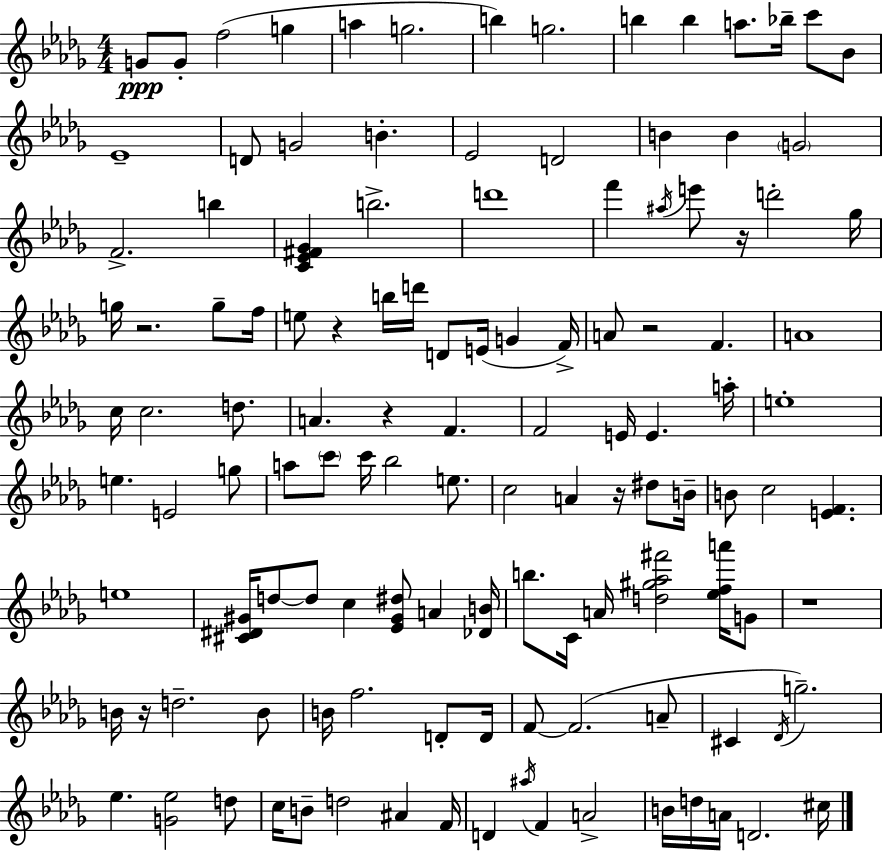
{
  \clef treble
  \numericTimeSignature
  \time 4/4
  \key bes \minor
  g'8\ppp g'8-. f''2( g''4 | a''4 g''2. | b''4) g''2. | b''4 b''4 a''8. bes''16-- c'''8 bes'8 | \break ees'1-- | d'8 g'2 b'4.-. | ees'2 d'2 | b'4 b'4 \parenthesize g'2 | \break f'2.-> b''4 | <c' ees' fis' ges'>4 b''2.-> | d'''1 | f'''4 \acciaccatura { ais''16 } e'''8 r16 d'''2-. ges''16 | \break g''16 r2. g''8-- f''16 | e''8 r4 b''16 d'''16 d'8 e'16( g'4 f'16->) | a'8 r2 f'4. | a'1 | \break c''16 c''2. d''8. | a'4. r4 f'4. | f'2 e'16 e'4. a''16-. | e''1-. | \break e''4. e'2 g''8 | a''8 \parenthesize c'''8 c'''16 bes''2 e''8. | c''2 a'4 r16 dis''8 b'16-- | b'8 c''2 <e' f'>4. | \break e''1 | <cis' dis' gis'>16 d''8~ d''8 c''4 <ees' gis' dis''>8 a'4 <des' b'>16 | b''8. c'16 a'16 <d'' gis'' aes'' fis'''>2 <ees'' f'' a'''>16 g'8 | r1 | \break b'16 r16 d''2.-- b'8 | b'16 f''2. d'8-. d'16 | f'8~ f'2.( a'8-- | cis'4 \acciaccatura { des'16 }) g''2.-- | \break ees''4. <g' ees''>2 d''8 | c''16 b'8-- d''2 ais'4 f'16 | d'4 \acciaccatura { ais''16 } f'4 a'2-> | b'16 d''16 a'16 d'2. cis''16 | \break \bar "|."
}